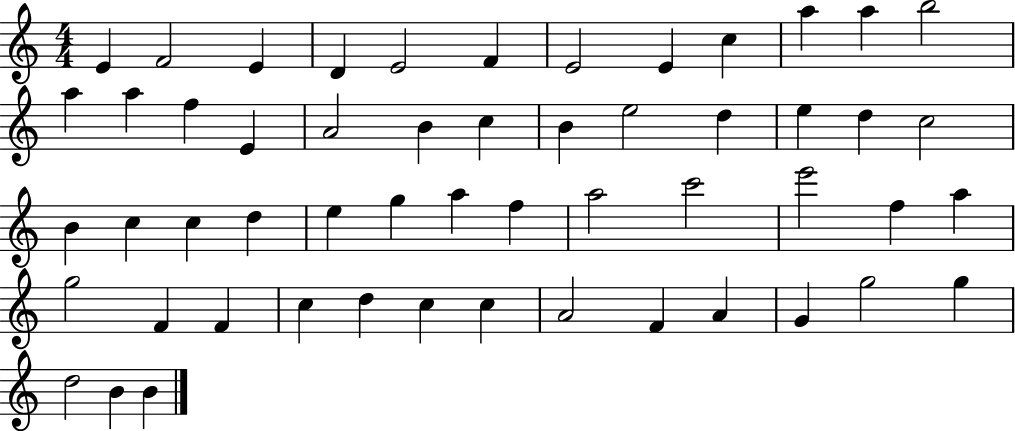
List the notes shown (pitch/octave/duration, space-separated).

E4/q F4/h E4/q D4/q E4/h F4/q E4/h E4/q C5/q A5/q A5/q B5/h A5/q A5/q F5/q E4/q A4/h B4/q C5/q B4/q E5/h D5/q E5/q D5/q C5/h B4/q C5/q C5/q D5/q E5/q G5/q A5/q F5/q A5/h C6/h E6/h F5/q A5/q G5/h F4/q F4/q C5/q D5/q C5/q C5/q A4/h F4/q A4/q G4/q G5/h G5/q D5/h B4/q B4/q